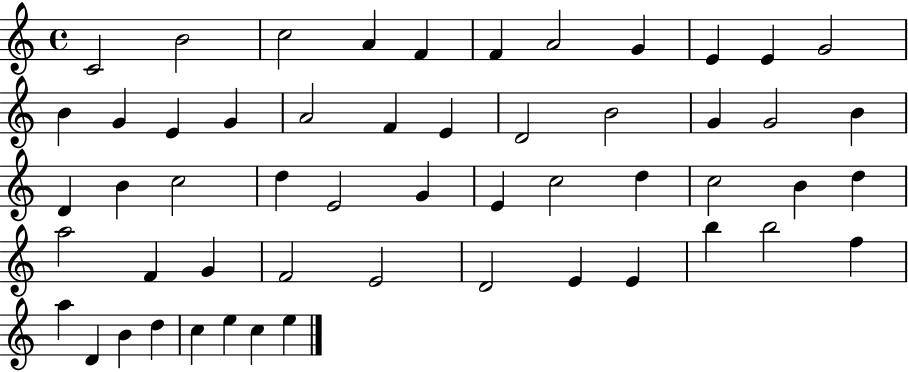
{
  \clef treble
  \time 4/4
  \defaultTimeSignature
  \key c \major
  c'2 b'2 | c''2 a'4 f'4 | f'4 a'2 g'4 | e'4 e'4 g'2 | \break b'4 g'4 e'4 g'4 | a'2 f'4 e'4 | d'2 b'2 | g'4 g'2 b'4 | \break d'4 b'4 c''2 | d''4 e'2 g'4 | e'4 c''2 d''4 | c''2 b'4 d''4 | \break a''2 f'4 g'4 | f'2 e'2 | d'2 e'4 e'4 | b''4 b''2 f''4 | \break a''4 d'4 b'4 d''4 | c''4 e''4 c''4 e''4 | \bar "|."
}